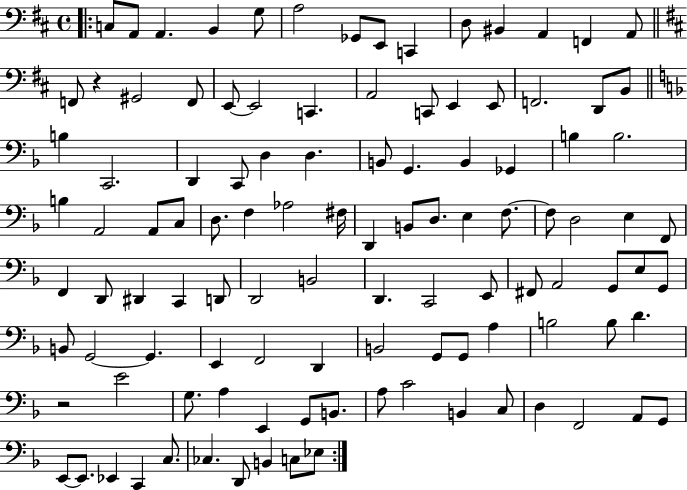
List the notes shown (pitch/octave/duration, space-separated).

C3/e A2/e A2/q. B2/q G3/e A3/h Gb2/e E2/e C2/q D3/e B#2/q A2/q F2/q A2/e F2/e R/q G#2/h F2/e E2/e E2/h C2/q. A2/h C2/e E2/q E2/e F2/h. D2/e B2/e B3/q C2/h. D2/q C2/e D3/q D3/q. B2/e G2/q. B2/q Gb2/q B3/q B3/h. B3/q A2/h A2/e C3/e D3/e. F3/q Ab3/h F#3/s D2/q B2/e D3/e. E3/q F3/e. F3/e D3/h E3/q F2/e F2/q D2/e D#2/q C2/q D2/e D2/h B2/h D2/q. C2/h E2/e F#2/e A2/h G2/e E3/e G2/e B2/e G2/h G2/q. E2/q F2/h D2/q B2/h G2/e G2/e A3/q B3/h B3/e D4/q. R/h E4/h G3/e. A3/q E2/q G2/e B2/e. A3/e C4/h B2/q C3/e D3/q F2/h A2/e G2/e E2/e E2/e. Eb2/q C2/q C3/e. Cb3/q. D2/e B2/q C3/e Eb3/e